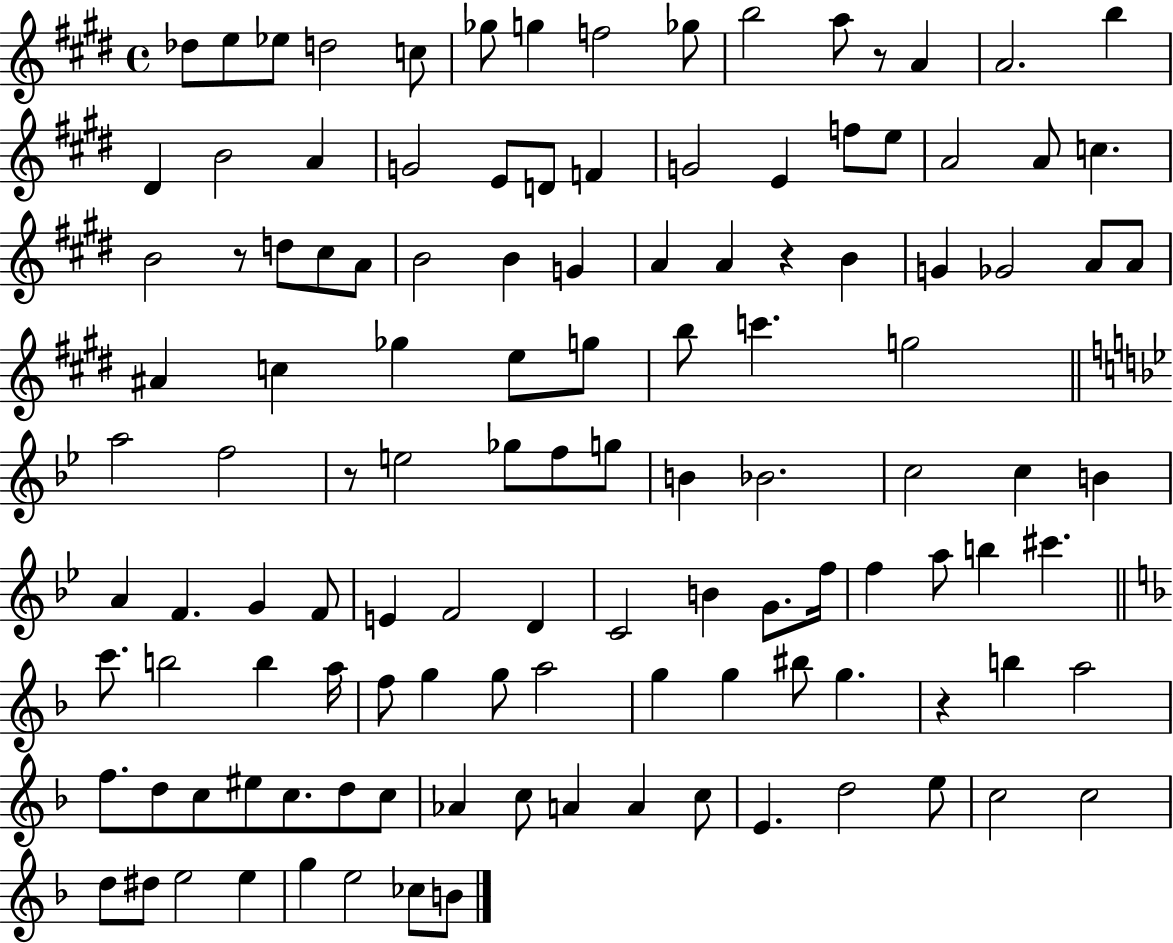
Db5/e E5/e Eb5/e D5/h C5/e Gb5/e G5/q F5/h Gb5/e B5/h A5/e R/e A4/q A4/h. B5/q D#4/q B4/h A4/q G4/h E4/e D4/e F4/q G4/h E4/q F5/e E5/e A4/h A4/e C5/q. B4/h R/e D5/e C#5/e A4/e B4/h B4/q G4/q A4/q A4/q R/q B4/q G4/q Gb4/h A4/e A4/e A#4/q C5/q Gb5/q E5/e G5/e B5/e C6/q. G5/h A5/h F5/h R/e E5/h Gb5/e F5/e G5/e B4/q Bb4/h. C5/h C5/q B4/q A4/q F4/q. G4/q F4/e E4/q F4/h D4/q C4/h B4/q G4/e. F5/s F5/q A5/e B5/q C#6/q. C6/e. B5/h B5/q A5/s F5/e G5/q G5/e A5/h G5/q G5/q B#5/e G5/q. R/q B5/q A5/h F5/e. D5/e C5/e E#5/e C5/e. D5/e C5/e Ab4/q C5/e A4/q A4/q C5/e E4/q. D5/h E5/e C5/h C5/h D5/e D#5/e E5/h E5/q G5/q E5/h Cb5/e B4/e